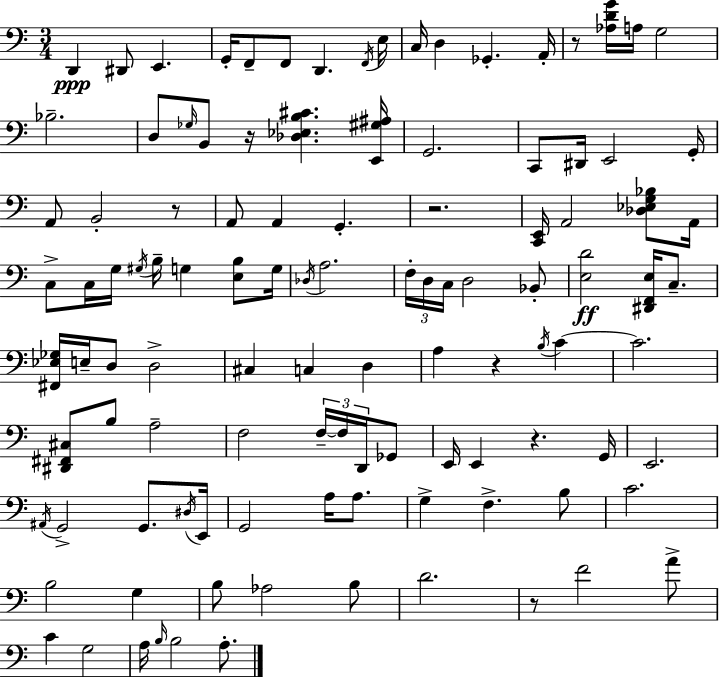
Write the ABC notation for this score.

X:1
T:
M:3/4
L:1/8
K:C clef=bass
!ppp!D,,2 ^D,, E,,3 | .G,,/2 !tenuto!F,, F,, D,,3 {/F,,/2} E,/2 | C,/2 D,2 ._G,,3 .A,,/2 | z [_A,DG]/2 =A,/2 G,4 |
!tenuto!_B,6 | D, {_G,/2} B,, z/2 [_D,_E,B,^C]3 [=E,,^G,^A,]/2 | G,,6 | C,, ^D,,/2 E,,4 .G,,/2 |
A,, .B,,4 z | A,, A,,2 .G,,3 | z6 | [C,,E,,]/2 A,,4 [_D,_E,G,_B,] A,,/2 |
!accent!C, C,/2 G,/2 {/^G,/2} !tenuto!B,/2 =G,2 [E,B,] =G,/2 | {/_D,/2} A,6 | (3.F,/2 D,/2 C,/2 D,4 ._B,, | !ff![E,D]4 [^D,,F,,E,]/2 !tenuto!C,3/2 |
[^F,,_E,_G,]/2 !tenuto!=E,/2 D, !accent!D,4 | ^C,2 =C,2 D,2 | A,2 z2 {/B,/2} C2- | C6 |
[^D,,^F,,^C,] B, !tenuto!A,4 | F,4 (3!tenuto!F,/2- F,/2 D,,/2 _G,, | E,,/2 E,,2 z3 G,,/2 | E,,6 |
{/^A,,/2} !accent!G,,4 G,,3/2 {/^D,/2} E,,/2 | G,,4 A,/2 A,3/2 | !accent!G,2 !accent!F,3 B, | C6 |
B,4 G,2 | B, _A,4 B, | D6 | z F4 !accent!A |
C2 G,4 | A,/2 {B,/2} B,4 .A,3/2 |]